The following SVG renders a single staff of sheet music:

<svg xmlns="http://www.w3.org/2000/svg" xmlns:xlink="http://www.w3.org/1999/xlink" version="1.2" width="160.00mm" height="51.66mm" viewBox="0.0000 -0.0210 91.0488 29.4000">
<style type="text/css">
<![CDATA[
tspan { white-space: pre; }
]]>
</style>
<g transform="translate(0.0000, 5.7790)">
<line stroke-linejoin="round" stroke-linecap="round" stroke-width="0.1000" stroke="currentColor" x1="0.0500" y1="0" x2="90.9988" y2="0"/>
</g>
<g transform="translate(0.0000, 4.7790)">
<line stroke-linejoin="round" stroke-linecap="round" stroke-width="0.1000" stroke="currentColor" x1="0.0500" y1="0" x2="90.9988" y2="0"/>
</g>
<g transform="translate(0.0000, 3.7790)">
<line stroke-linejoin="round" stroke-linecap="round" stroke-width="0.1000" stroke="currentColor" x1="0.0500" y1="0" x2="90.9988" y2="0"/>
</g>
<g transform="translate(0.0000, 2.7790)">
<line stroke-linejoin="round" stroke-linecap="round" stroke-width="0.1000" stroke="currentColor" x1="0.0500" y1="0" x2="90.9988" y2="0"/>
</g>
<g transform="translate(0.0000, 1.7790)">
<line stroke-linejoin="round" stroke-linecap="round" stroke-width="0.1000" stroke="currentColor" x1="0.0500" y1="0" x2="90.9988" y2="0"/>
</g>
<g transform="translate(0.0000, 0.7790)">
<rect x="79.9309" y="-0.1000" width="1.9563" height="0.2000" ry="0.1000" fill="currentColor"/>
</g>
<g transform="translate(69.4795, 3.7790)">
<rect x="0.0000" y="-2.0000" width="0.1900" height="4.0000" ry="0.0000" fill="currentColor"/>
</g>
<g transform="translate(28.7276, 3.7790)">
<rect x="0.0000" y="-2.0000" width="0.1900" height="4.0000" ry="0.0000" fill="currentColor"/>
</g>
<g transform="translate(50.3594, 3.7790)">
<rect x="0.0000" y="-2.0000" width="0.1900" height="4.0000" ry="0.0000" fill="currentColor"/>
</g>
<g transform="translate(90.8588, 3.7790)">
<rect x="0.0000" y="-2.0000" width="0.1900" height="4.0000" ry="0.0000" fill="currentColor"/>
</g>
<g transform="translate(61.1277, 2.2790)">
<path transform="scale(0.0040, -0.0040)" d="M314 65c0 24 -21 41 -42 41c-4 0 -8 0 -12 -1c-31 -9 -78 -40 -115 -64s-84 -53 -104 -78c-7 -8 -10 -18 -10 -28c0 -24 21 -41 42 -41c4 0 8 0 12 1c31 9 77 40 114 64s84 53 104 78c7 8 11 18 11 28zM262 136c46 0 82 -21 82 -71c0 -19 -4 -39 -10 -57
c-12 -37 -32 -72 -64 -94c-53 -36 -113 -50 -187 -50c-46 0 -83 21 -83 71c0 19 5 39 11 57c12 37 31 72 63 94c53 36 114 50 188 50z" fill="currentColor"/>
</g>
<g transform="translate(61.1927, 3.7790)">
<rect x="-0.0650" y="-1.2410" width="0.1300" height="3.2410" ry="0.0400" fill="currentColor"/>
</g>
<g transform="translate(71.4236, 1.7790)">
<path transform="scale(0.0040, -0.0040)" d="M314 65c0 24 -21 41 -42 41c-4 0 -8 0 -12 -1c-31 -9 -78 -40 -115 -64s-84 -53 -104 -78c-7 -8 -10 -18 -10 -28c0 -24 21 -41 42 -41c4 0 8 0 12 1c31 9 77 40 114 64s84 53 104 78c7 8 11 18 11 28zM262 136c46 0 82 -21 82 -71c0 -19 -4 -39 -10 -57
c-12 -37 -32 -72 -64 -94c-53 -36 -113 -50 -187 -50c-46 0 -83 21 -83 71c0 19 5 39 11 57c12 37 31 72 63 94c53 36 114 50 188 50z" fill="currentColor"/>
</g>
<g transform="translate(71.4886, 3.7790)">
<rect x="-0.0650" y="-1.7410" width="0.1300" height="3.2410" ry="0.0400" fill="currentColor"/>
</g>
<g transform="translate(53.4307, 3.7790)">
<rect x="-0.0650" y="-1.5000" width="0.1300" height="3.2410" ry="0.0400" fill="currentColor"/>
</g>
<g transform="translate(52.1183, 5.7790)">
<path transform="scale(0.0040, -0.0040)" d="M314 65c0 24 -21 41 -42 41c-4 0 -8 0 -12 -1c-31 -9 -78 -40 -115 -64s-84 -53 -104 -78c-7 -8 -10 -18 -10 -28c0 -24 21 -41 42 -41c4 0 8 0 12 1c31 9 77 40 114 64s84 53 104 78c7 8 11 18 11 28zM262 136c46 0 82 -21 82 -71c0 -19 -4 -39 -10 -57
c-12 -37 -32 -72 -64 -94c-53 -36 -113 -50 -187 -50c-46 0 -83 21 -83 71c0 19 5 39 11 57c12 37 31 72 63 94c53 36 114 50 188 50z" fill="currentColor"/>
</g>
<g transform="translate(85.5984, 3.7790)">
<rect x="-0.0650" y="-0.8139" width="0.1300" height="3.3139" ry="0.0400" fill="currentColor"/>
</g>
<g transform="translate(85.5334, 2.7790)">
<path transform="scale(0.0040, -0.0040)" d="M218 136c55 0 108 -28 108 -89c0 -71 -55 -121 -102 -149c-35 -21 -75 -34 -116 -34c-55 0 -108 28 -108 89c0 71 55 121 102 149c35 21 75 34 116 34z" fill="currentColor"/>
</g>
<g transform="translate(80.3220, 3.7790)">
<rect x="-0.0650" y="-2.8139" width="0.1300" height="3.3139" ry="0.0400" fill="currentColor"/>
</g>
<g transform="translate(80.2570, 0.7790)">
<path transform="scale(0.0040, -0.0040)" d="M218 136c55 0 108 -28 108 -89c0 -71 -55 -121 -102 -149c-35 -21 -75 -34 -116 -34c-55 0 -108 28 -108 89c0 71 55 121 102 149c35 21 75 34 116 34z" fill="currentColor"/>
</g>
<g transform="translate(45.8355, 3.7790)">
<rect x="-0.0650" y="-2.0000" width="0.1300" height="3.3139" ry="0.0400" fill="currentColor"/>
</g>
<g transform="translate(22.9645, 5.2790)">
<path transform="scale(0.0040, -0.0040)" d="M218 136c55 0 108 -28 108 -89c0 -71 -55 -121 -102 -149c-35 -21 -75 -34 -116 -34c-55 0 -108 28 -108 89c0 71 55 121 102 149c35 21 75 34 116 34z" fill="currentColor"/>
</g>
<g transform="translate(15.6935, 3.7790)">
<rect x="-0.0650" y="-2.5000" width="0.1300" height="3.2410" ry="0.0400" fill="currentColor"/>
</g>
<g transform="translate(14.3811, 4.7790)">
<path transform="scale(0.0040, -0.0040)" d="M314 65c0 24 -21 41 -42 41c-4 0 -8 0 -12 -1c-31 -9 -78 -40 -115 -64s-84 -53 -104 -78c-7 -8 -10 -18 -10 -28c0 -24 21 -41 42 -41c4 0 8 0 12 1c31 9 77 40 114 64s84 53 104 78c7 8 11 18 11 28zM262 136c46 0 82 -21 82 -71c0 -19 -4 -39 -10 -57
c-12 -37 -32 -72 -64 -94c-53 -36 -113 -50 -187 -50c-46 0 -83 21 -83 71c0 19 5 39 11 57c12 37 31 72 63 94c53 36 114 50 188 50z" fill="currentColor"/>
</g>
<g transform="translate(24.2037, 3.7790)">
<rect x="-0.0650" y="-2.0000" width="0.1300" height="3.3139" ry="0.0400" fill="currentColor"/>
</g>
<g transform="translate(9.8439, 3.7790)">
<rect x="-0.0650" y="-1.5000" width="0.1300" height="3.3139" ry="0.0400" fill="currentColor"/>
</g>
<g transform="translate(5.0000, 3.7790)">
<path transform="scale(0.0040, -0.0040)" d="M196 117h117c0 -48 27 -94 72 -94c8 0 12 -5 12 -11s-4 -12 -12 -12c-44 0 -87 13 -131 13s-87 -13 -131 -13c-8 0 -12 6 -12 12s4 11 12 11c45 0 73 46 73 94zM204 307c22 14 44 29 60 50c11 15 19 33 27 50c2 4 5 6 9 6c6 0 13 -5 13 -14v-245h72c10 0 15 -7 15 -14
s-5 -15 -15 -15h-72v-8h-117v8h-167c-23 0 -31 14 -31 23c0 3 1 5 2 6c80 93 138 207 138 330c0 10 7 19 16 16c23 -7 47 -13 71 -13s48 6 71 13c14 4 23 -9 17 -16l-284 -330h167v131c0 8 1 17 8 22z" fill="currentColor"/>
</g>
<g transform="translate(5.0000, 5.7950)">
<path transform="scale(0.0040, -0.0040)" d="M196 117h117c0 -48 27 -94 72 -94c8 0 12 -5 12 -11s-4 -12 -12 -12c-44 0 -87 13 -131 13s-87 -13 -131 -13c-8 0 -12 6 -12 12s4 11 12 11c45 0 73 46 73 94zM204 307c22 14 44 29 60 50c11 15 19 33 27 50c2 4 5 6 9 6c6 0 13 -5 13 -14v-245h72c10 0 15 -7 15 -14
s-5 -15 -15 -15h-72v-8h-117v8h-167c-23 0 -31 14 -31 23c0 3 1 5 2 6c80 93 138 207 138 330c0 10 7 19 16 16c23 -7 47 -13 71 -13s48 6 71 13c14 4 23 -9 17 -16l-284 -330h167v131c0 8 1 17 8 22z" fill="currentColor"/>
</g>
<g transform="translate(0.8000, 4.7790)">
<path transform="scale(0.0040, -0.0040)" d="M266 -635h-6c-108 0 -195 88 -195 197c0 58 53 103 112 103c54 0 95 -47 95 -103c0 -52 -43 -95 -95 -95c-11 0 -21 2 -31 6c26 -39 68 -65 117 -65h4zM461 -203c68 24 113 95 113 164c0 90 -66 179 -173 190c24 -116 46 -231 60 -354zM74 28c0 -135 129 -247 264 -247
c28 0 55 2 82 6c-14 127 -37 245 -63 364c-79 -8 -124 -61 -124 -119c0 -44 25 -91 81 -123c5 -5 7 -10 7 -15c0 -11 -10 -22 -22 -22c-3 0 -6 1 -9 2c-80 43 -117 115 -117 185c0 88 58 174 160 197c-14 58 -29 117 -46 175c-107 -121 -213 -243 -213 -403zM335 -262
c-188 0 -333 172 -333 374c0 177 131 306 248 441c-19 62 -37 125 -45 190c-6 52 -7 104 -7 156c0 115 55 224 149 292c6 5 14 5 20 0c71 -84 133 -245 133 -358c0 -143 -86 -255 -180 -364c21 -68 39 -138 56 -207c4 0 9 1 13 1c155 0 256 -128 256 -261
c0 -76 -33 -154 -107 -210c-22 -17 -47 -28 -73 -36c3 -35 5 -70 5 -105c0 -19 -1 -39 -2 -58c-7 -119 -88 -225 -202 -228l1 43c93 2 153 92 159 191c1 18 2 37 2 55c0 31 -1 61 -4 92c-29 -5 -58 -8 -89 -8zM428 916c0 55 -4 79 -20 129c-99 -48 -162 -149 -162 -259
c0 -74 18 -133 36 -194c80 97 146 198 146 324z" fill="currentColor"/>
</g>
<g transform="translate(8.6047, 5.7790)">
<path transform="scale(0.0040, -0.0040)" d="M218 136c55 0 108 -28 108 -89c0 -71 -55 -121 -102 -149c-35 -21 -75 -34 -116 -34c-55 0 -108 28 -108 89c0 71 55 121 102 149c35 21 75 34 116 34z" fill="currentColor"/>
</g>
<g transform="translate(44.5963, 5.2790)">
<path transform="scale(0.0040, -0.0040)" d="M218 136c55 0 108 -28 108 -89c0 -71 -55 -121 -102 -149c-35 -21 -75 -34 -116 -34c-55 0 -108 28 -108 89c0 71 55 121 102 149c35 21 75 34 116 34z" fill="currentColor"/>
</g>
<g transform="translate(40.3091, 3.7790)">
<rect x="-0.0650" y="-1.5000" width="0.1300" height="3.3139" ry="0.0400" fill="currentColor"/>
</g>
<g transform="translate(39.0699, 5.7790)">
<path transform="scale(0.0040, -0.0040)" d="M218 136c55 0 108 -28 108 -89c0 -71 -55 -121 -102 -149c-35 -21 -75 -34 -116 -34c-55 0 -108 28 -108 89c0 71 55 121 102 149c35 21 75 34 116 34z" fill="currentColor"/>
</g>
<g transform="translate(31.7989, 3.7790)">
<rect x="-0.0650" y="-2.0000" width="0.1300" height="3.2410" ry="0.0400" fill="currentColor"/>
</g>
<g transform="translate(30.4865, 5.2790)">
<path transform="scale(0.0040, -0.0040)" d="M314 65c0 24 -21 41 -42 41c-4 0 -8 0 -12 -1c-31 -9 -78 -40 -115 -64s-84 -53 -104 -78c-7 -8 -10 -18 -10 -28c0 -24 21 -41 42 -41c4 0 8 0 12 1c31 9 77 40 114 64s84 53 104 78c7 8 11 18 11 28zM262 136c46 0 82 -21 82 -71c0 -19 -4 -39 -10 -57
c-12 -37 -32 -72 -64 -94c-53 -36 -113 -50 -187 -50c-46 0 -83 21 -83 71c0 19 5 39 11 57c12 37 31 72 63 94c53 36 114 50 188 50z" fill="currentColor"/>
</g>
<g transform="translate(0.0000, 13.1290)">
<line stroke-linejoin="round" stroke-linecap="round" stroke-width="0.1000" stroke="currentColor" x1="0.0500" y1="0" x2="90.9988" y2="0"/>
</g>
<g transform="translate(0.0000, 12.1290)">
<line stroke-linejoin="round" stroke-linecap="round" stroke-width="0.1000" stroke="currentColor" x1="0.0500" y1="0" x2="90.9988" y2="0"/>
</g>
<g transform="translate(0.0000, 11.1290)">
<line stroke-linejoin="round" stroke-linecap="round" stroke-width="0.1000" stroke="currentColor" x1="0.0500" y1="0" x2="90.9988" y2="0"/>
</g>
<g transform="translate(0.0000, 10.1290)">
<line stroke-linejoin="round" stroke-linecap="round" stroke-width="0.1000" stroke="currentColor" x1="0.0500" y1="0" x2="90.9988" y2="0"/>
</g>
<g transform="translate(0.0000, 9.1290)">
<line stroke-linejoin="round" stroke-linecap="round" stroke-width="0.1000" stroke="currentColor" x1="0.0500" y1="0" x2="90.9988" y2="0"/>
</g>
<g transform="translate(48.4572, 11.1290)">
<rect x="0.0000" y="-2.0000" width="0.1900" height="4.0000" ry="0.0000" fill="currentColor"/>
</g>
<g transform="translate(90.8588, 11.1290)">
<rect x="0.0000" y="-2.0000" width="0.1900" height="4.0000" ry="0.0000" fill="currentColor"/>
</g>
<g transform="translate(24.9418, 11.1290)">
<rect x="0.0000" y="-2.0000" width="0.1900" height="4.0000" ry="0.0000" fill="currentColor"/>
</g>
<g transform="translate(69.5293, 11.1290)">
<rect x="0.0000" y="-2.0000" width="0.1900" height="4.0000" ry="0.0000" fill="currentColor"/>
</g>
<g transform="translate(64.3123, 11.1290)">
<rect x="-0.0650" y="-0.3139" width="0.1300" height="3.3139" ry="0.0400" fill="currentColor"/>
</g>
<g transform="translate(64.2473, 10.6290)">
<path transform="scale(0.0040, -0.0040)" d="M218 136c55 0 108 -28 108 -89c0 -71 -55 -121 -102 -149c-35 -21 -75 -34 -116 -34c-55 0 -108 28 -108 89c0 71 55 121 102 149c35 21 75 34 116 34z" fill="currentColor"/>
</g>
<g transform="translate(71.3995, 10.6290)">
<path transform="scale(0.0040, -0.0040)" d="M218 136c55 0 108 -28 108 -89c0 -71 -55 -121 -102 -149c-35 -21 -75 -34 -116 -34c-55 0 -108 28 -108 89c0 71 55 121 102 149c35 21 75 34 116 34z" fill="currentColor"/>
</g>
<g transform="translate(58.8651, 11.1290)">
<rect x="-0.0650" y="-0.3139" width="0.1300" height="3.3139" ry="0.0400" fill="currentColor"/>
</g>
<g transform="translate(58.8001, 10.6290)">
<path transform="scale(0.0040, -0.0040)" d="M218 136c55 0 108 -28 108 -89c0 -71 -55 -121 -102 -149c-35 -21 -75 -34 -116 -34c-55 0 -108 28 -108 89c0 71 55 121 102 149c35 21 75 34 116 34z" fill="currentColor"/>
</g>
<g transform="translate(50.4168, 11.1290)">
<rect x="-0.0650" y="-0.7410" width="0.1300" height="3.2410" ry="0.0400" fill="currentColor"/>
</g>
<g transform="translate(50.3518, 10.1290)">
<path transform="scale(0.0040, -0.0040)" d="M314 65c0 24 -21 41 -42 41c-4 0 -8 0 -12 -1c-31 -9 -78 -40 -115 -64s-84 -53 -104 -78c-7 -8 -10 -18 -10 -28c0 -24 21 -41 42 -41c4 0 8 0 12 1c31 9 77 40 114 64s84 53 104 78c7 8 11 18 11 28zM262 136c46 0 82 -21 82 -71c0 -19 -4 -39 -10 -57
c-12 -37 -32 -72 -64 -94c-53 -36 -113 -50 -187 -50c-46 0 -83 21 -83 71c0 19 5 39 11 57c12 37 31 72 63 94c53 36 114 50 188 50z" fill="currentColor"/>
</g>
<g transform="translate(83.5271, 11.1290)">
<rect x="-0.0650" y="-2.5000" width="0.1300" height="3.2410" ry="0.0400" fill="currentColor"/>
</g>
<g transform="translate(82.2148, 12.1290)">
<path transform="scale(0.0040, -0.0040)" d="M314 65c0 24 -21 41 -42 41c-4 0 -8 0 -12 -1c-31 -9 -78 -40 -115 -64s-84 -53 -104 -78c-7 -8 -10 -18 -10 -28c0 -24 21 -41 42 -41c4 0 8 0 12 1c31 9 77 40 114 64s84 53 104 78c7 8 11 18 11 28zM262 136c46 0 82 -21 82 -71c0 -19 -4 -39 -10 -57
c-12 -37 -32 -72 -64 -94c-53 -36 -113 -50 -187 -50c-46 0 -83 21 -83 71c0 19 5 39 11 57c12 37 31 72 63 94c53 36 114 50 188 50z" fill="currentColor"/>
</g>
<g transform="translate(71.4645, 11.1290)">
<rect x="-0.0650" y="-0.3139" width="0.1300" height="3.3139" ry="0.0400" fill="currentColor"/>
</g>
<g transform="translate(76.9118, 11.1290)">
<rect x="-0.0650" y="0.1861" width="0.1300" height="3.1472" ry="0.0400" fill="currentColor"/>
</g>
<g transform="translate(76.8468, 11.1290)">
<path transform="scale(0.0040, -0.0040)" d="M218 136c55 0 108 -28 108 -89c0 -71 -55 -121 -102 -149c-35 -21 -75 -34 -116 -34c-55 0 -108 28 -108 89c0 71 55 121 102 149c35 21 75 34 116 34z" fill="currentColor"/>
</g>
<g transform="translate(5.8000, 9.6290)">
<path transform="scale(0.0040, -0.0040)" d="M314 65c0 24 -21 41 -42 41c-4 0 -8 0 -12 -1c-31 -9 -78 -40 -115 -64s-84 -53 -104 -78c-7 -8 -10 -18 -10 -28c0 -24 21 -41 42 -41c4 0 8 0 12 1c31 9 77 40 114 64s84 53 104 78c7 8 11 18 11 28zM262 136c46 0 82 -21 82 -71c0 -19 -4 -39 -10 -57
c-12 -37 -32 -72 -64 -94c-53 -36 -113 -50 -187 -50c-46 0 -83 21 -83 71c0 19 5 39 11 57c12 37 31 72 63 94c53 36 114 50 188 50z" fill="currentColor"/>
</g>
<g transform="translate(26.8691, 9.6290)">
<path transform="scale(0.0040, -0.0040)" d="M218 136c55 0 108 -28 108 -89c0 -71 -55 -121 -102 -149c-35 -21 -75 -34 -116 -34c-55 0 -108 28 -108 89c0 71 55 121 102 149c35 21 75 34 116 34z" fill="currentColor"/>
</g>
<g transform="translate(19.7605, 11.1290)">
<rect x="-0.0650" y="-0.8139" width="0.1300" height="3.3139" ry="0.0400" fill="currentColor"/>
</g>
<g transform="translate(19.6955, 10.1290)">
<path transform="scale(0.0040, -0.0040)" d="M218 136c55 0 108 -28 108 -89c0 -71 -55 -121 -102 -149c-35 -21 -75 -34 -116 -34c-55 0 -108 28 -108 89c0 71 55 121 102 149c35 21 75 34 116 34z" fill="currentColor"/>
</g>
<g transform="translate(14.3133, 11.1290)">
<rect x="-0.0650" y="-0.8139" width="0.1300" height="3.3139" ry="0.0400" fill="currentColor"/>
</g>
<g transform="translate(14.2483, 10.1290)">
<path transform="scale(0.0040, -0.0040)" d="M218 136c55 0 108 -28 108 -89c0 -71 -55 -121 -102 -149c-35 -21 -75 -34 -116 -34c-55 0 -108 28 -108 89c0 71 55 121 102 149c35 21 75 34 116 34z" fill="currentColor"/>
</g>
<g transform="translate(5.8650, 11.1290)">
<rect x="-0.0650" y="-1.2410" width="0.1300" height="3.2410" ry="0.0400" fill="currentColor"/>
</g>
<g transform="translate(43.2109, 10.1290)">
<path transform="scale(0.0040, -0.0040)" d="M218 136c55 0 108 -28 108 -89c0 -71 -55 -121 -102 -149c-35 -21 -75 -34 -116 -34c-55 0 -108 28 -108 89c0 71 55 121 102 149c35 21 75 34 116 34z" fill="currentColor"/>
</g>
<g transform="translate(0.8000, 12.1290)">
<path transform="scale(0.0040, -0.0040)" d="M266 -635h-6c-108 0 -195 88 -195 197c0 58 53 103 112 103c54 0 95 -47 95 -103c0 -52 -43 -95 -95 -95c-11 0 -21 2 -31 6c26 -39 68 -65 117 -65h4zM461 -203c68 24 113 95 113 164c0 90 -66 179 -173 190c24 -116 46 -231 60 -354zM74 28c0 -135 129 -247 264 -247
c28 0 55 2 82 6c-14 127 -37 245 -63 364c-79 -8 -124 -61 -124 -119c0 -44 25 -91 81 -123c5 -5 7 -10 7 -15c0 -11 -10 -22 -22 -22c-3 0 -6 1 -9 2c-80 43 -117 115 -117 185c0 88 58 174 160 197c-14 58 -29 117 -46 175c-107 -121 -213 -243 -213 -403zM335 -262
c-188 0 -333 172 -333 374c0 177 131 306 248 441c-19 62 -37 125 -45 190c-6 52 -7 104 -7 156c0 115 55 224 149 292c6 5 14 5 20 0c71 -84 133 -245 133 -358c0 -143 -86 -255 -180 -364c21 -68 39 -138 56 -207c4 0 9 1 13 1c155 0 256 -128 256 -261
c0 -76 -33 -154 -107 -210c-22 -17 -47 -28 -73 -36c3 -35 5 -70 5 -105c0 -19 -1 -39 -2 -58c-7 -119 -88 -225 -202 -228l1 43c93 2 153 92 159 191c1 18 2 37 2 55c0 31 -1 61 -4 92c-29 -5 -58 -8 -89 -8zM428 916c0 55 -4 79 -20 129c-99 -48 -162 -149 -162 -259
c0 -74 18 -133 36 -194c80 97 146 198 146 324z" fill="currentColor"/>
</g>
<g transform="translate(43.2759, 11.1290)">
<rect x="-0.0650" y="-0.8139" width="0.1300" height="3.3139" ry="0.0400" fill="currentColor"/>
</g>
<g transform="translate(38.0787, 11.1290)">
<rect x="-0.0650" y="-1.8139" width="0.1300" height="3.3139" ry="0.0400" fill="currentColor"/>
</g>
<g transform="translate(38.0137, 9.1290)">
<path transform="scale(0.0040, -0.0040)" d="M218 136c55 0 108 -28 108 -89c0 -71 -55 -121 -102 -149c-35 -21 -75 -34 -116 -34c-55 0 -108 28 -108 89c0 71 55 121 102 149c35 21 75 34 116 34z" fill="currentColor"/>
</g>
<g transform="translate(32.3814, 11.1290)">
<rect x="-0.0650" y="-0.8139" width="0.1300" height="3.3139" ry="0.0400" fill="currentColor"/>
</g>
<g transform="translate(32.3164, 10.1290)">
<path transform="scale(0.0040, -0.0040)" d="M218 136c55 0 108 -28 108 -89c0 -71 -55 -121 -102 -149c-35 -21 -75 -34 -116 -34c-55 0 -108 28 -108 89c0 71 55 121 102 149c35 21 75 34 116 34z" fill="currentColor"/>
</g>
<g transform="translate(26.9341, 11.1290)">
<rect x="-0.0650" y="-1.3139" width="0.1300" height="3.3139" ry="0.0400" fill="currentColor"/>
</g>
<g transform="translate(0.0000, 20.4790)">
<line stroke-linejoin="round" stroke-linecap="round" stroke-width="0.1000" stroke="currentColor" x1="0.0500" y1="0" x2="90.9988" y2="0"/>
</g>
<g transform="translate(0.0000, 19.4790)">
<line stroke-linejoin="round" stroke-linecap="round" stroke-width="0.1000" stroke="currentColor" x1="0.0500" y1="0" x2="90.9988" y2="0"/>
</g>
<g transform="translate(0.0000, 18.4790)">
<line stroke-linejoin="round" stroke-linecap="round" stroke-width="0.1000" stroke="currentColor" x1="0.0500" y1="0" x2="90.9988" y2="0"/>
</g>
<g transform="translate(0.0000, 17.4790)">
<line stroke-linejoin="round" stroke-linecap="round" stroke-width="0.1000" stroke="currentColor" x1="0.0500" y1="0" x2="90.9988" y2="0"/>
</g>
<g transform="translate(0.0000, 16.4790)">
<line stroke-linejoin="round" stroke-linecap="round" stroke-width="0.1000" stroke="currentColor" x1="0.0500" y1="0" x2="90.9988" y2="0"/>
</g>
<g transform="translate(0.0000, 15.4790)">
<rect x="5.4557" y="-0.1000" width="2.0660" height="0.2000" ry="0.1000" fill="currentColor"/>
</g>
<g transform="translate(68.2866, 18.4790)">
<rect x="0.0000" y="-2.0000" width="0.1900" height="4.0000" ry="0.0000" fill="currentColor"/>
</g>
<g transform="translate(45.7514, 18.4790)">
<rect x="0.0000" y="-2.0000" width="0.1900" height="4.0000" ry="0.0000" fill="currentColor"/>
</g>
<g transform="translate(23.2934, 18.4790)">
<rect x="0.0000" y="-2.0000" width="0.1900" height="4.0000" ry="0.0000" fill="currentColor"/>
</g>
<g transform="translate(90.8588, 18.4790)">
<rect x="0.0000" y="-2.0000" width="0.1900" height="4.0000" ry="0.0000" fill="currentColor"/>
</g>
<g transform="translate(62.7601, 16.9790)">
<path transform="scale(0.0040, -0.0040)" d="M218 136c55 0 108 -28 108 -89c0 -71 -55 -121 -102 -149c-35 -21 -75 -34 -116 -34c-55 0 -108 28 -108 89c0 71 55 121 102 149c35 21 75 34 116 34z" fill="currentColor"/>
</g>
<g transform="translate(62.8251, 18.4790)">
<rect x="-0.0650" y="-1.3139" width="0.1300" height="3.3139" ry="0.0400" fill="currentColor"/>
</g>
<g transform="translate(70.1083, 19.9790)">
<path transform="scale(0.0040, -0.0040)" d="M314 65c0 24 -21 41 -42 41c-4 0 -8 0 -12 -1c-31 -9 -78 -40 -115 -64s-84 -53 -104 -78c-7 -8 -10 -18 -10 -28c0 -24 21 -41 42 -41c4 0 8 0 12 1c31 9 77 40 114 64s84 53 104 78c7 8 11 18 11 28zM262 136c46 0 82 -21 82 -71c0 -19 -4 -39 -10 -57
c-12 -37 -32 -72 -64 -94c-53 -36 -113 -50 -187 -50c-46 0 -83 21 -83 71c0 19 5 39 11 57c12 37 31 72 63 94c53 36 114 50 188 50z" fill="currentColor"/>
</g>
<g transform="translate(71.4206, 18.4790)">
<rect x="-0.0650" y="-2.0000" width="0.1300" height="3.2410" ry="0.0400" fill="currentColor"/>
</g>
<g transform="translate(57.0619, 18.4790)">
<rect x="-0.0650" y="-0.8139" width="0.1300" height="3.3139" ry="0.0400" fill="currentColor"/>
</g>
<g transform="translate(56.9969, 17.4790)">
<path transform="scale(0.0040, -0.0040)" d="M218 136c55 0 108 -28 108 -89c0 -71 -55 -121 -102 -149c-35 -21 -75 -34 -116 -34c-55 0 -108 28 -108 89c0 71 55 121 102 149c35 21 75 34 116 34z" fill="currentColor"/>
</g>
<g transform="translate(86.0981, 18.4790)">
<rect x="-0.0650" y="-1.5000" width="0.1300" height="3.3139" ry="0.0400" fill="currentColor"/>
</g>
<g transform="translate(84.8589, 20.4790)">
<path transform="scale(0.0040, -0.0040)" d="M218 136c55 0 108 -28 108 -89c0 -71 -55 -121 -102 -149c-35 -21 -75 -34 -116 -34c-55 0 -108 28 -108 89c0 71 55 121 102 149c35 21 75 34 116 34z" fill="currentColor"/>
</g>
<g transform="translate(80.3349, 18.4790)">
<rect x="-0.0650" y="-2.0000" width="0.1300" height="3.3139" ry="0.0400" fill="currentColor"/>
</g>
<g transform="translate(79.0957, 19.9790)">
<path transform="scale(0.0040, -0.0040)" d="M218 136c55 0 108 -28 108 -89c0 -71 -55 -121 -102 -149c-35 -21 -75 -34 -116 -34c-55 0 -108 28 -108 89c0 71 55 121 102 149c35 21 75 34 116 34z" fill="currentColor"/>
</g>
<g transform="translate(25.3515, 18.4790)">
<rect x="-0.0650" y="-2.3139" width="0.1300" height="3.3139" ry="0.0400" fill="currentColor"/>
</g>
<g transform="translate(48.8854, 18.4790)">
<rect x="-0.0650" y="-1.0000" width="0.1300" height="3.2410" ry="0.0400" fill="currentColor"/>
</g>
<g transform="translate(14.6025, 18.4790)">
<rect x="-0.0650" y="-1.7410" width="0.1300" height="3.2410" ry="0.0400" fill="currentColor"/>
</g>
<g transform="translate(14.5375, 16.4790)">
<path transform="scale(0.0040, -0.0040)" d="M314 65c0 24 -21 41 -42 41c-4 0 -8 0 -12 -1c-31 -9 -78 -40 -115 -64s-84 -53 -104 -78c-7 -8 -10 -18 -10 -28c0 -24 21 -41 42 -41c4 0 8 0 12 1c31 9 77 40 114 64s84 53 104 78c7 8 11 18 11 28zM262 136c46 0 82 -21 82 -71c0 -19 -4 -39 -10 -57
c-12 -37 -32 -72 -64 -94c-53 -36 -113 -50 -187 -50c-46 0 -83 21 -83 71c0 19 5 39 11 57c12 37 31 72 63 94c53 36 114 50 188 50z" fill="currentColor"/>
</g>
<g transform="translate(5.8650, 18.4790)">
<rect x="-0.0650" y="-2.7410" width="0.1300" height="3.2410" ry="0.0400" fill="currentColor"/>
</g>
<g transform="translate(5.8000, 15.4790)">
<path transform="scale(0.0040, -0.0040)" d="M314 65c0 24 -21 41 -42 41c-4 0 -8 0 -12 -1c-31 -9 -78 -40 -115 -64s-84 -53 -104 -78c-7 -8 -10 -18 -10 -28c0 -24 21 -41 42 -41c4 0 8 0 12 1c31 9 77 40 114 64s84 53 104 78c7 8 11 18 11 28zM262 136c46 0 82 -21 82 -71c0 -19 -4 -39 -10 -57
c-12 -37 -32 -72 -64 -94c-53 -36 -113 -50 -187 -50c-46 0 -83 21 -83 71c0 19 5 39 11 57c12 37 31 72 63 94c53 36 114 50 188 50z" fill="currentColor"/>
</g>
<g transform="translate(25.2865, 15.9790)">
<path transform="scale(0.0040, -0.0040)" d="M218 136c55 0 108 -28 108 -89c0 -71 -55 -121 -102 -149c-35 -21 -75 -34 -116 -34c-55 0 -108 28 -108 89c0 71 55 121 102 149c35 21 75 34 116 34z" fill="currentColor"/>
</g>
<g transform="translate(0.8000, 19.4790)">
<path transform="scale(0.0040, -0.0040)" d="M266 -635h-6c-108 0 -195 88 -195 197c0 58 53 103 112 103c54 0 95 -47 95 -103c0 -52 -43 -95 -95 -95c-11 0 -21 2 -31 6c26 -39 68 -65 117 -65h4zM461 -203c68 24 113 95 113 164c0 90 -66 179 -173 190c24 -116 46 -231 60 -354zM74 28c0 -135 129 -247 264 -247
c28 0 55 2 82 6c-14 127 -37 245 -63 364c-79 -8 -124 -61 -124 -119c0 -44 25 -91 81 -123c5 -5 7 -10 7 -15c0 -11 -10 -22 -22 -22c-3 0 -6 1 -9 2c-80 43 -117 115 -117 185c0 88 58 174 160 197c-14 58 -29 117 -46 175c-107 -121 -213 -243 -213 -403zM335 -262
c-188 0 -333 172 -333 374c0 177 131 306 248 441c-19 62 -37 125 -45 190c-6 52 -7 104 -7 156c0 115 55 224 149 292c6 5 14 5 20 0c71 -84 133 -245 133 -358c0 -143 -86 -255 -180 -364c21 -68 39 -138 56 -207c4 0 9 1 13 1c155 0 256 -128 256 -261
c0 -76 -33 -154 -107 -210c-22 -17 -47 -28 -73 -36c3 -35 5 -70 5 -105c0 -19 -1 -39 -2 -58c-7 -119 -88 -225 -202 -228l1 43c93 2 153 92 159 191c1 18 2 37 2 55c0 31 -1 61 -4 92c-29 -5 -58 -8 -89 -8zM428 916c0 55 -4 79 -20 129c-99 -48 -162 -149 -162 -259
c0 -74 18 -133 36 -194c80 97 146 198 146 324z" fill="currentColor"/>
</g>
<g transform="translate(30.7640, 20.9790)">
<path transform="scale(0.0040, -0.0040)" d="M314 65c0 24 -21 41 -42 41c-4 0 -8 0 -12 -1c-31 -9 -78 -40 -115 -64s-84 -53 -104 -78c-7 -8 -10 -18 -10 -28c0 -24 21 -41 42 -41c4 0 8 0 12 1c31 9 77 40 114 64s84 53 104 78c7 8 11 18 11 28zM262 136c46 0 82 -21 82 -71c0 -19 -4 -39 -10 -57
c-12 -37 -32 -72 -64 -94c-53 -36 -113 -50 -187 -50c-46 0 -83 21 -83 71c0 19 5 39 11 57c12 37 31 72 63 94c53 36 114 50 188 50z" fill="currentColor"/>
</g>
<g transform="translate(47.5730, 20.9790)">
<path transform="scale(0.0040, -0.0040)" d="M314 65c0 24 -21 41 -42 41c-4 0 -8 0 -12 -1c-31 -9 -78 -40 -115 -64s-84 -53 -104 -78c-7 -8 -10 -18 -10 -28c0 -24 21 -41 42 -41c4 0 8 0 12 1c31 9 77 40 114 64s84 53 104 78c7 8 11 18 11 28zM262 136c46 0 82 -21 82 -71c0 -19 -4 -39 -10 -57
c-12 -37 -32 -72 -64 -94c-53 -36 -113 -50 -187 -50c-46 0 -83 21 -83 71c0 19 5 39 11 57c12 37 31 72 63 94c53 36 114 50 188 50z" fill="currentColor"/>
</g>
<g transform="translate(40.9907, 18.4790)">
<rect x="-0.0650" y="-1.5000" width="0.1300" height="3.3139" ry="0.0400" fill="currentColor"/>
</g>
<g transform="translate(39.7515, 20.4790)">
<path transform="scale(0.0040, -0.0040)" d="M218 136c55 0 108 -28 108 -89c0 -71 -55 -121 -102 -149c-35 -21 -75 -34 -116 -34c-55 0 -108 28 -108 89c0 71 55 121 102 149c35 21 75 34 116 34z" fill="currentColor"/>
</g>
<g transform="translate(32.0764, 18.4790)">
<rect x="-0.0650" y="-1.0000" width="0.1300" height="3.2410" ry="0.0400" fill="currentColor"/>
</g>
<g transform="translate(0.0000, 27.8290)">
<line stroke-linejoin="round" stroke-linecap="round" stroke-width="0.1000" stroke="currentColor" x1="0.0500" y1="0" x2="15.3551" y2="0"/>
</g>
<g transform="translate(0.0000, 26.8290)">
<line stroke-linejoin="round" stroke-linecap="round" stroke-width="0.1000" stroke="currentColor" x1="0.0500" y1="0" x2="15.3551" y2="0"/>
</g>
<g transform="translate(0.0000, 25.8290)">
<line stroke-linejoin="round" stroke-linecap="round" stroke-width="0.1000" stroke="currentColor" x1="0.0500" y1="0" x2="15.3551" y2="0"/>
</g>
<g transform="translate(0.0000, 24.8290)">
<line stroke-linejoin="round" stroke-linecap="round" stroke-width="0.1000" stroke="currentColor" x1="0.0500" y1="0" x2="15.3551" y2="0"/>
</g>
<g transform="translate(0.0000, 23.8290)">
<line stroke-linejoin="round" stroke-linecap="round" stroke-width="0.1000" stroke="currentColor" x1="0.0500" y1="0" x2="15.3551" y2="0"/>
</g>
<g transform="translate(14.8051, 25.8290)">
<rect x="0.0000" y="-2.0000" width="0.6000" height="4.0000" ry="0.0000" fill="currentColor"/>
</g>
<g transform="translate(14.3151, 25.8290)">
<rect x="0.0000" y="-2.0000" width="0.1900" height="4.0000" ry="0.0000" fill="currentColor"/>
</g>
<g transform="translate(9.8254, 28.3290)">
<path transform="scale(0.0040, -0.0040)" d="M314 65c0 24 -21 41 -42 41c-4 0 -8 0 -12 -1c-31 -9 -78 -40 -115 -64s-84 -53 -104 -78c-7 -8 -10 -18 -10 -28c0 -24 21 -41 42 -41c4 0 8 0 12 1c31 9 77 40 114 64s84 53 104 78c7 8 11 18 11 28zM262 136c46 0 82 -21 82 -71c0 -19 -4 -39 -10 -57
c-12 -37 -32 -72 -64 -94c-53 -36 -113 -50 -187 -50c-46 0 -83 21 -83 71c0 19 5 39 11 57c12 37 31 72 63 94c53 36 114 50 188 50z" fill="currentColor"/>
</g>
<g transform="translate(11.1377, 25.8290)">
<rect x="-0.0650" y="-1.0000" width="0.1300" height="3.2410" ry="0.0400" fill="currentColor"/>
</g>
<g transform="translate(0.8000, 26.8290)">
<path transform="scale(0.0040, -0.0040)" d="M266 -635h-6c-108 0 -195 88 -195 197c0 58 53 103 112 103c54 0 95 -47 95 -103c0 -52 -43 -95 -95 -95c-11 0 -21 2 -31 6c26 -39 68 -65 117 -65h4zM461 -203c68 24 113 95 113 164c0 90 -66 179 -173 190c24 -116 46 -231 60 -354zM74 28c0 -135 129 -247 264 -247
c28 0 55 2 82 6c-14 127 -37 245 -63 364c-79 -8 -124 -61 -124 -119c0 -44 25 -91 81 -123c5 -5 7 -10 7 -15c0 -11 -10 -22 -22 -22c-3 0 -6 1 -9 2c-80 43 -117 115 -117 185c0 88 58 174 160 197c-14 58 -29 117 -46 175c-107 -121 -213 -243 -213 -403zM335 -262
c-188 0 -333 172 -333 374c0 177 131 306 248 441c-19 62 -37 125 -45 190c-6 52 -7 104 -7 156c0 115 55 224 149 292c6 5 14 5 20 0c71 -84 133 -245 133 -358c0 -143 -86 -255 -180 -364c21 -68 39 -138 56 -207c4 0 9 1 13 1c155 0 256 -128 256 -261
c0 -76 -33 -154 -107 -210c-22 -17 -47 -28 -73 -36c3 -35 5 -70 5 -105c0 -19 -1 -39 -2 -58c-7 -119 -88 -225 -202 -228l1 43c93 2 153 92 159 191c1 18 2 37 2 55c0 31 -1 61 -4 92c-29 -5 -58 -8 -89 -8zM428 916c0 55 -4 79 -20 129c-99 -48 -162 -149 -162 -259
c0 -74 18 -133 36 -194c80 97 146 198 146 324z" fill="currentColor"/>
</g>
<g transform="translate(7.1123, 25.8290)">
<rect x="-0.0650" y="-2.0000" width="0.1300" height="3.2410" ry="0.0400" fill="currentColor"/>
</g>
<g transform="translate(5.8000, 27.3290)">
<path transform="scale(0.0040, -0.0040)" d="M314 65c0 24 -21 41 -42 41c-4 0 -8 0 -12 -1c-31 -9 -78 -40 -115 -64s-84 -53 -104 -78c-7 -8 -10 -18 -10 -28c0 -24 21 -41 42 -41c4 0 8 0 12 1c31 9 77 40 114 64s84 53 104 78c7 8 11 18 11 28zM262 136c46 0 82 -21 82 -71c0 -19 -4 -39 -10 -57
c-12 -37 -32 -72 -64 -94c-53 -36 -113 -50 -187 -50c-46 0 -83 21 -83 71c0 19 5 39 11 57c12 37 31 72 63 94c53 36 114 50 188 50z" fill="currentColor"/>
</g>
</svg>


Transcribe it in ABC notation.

X:1
T:
M:4/4
L:1/8
K:C
E2 G4 F2 | F4 E2 F2 | E4 e4 | f4 a2 d2 |
e4 d2 d2 | e2 d2 f2 d2 | d4 c2 c2 | c2 B2 G4 |
a4 f4 | g2 D4 E2 | D4 d2 e2 | F4 F2 E2 |
F4 D4 |]